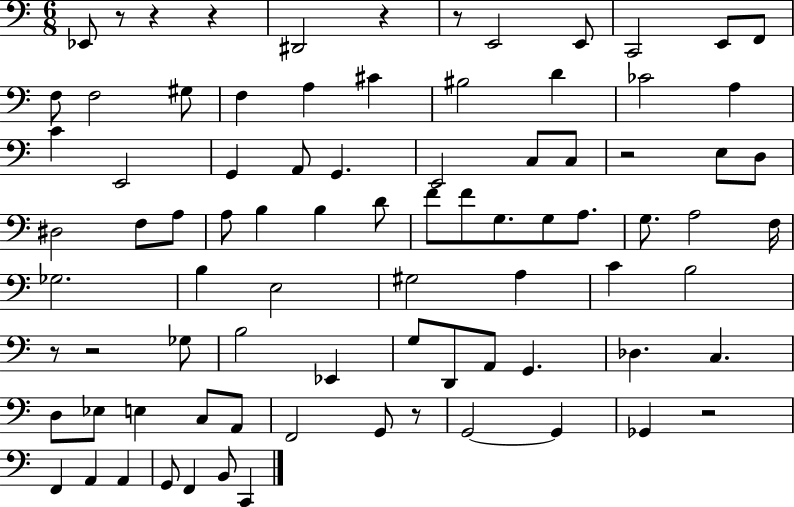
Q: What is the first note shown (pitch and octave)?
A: Eb2